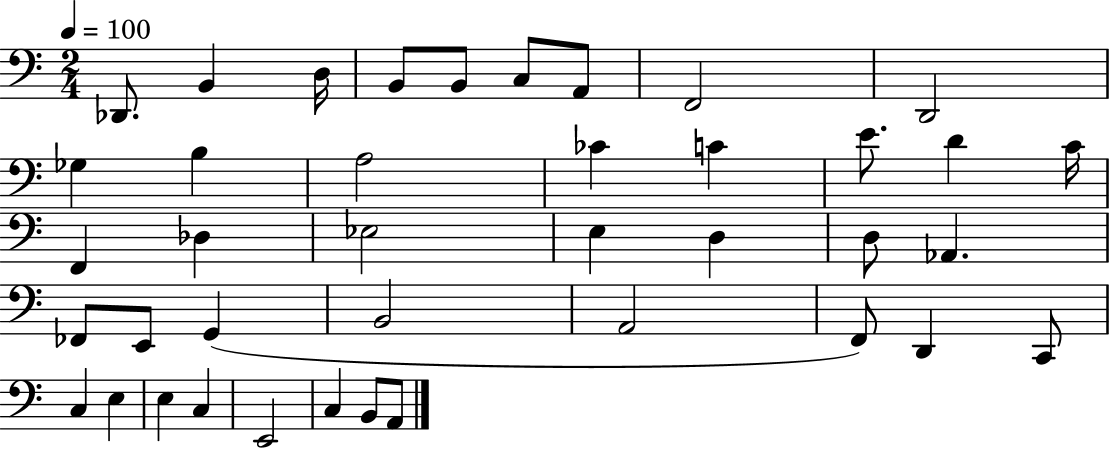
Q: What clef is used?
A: bass